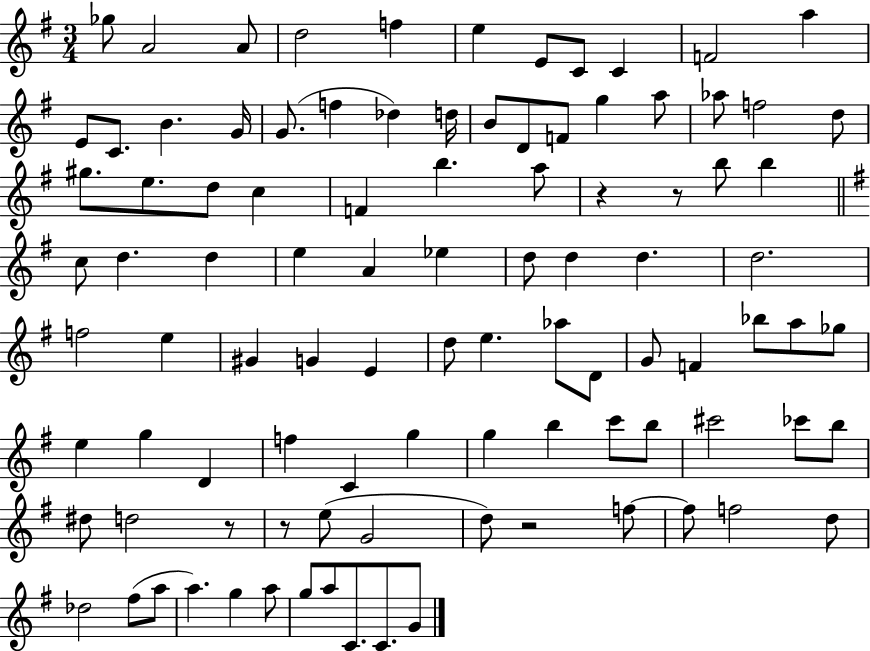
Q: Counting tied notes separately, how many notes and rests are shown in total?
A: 98